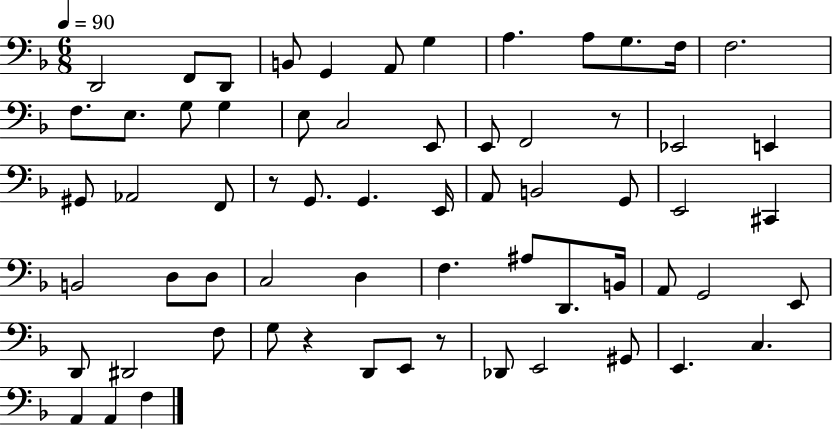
{
  \clef bass
  \numericTimeSignature
  \time 6/8
  \key f \major
  \tempo 4 = 90
  d,2 f,8 d,8 | b,8 g,4 a,8 g4 | a4. a8 g8. f16 | f2. | \break f8. e8. g8 g4 | e8 c2 e,8 | e,8 f,2 r8 | ees,2 e,4 | \break gis,8 aes,2 f,8 | r8 g,8. g,4. e,16 | a,8 b,2 g,8 | e,2 cis,4 | \break b,2 d8 d8 | c2 d4 | f4. ais8 d,8. b,16 | a,8 g,2 e,8 | \break d,8 dis,2 f8 | g8 r4 d,8 e,8 r8 | des,8 e,2 gis,8 | e,4. c4. | \break a,4 a,4 f4 | \bar "|."
}